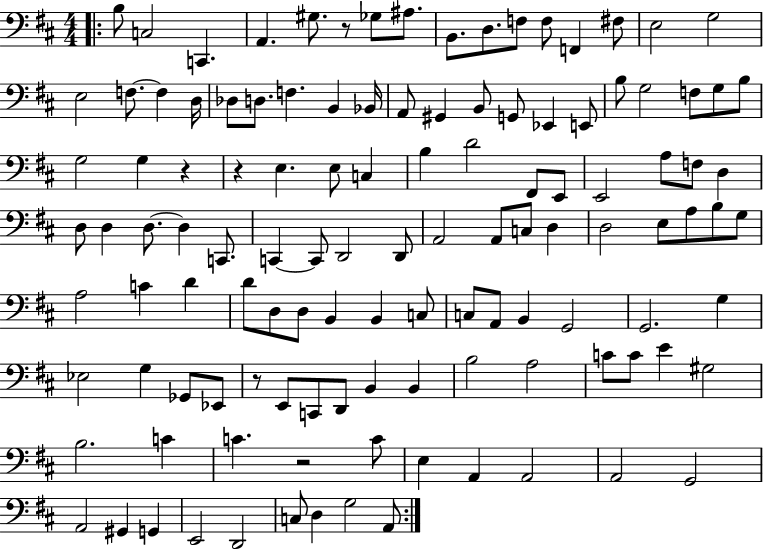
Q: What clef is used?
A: bass